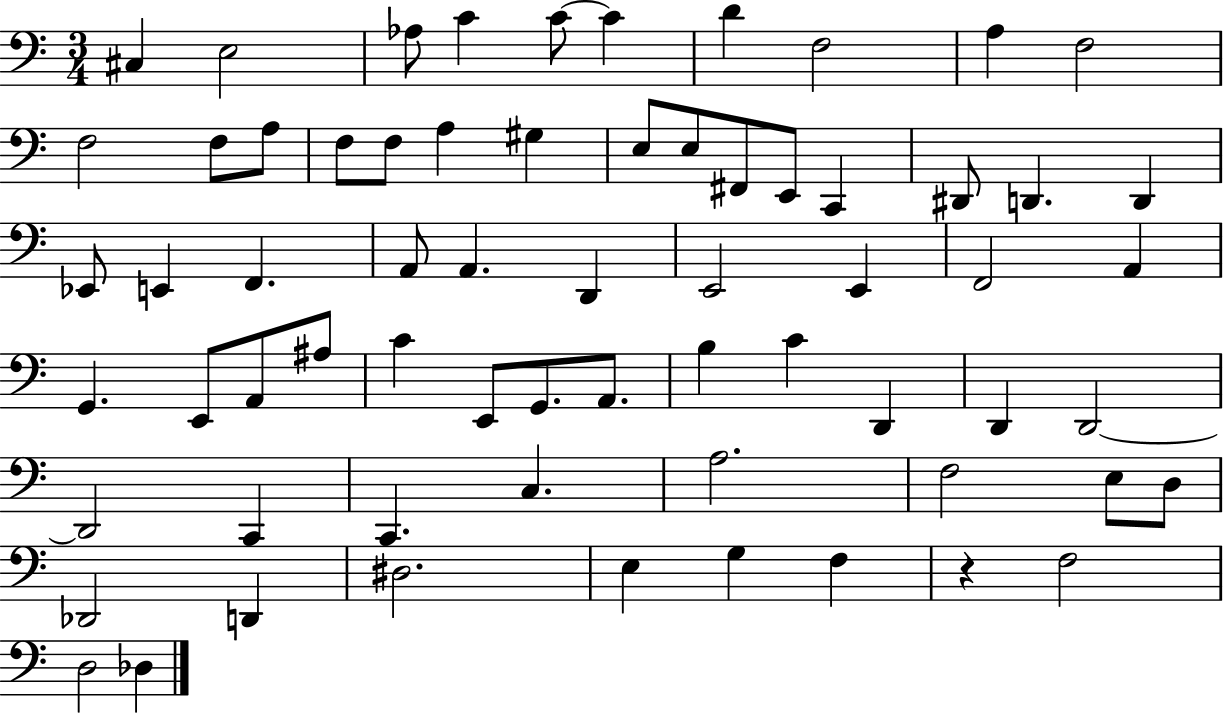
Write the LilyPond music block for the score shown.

{
  \clef bass
  \numericTimeSignature
  \time 3/4
  \key c \major
  cis4 e2 | aes8 c'4 c'8~ c'4 | d'4 f2 | a4 f2 | \break f2 f8 a8 | f8 f8 a4 gis4 | e8 e8 fis,8 e,8 c,4 | dis,8 d,4. d,4 | \break ees,8 e,4 f,4. | a,8 a,4. d,4 | e,2 e,4 | f,2 a,4 | \break g,4. e,8 a,8 ais8 | c'4 e,8 g,8. a,8. | b4 c'4 d,4 | d,4 d,2~ | \break d,2 c,4 | c,4. c4. | a2. | f2 e8 d8 | \break des,2 d,4 | dis2. | e4 g4 f4 | r4 f2 | \break d2 des4 | \bar "|."
}